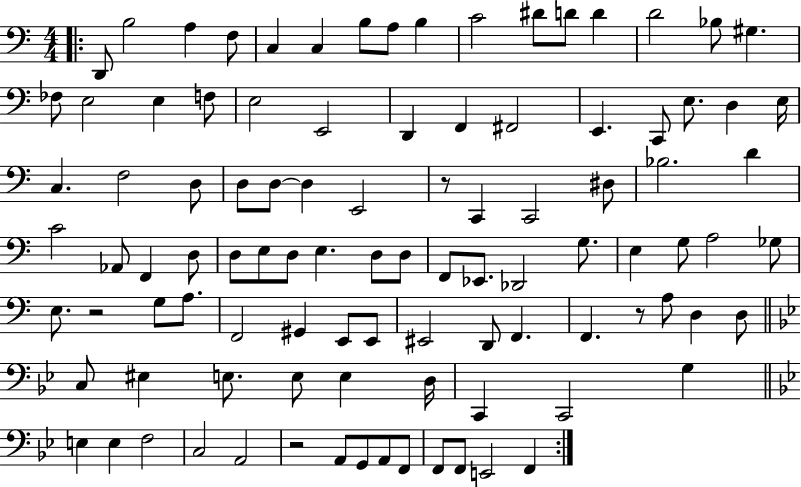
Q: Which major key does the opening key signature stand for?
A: C major